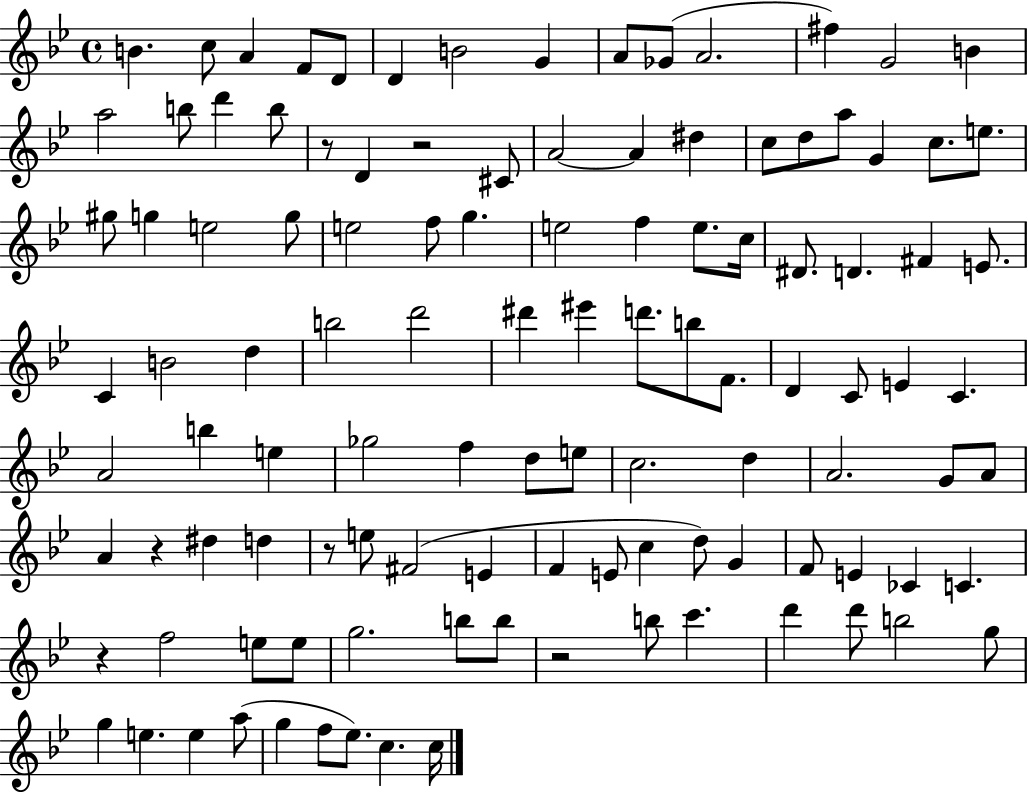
{
  \clef treble
  \time 4/4
  \defaultTimeSignature
  \key bes \major
  b'4. c''8 a'4 f'8 d'8 | d'4 b'2 g'4 | a'8 ges'8( a'2. | fis''4) g'2 b'4 | \break a''2 b''8 d'''4 b''8 | r8 d'4 r2 cis'8 | a'2~ a'4 dis''4 | c''8 d''8 a''8 g'4 c''8. e''8. | \break gis''8 g''4 e''2 g''8 | e''2 f''8 g''4. | e''2 f''4 e''8. c''16 | dis'8. d'4. fis'4 e'8. | \break c'4 b'2 d''4 | b''2 d'''2 | dis'''4 eis'''4 d'''8. b''8 f'8. | d'4 c'8 e'4 c'4. | \break a'2 b''4 e''4 | ges''2 f''4 d''8 e''8 | c''2. d''4 | a'2. g'8 a'8 | \break a'4 r4 dis''4 d''4 | r8 e''8 fis'2( e'4 | f'4 e'8 c''4 d''8) g'4 | f'8 e'4 ces'4 c'4. | \break r4 f''2 e''8 e''8 | g''2. b''8 b''8 | r2 b''8 c'''4. | d'''4 d'''8 b''2 g''8 | \break g''4 e''4. e''4 a''8( | g''4 f''8 ees''8.) c''4. c''16 | \bar "|."
}